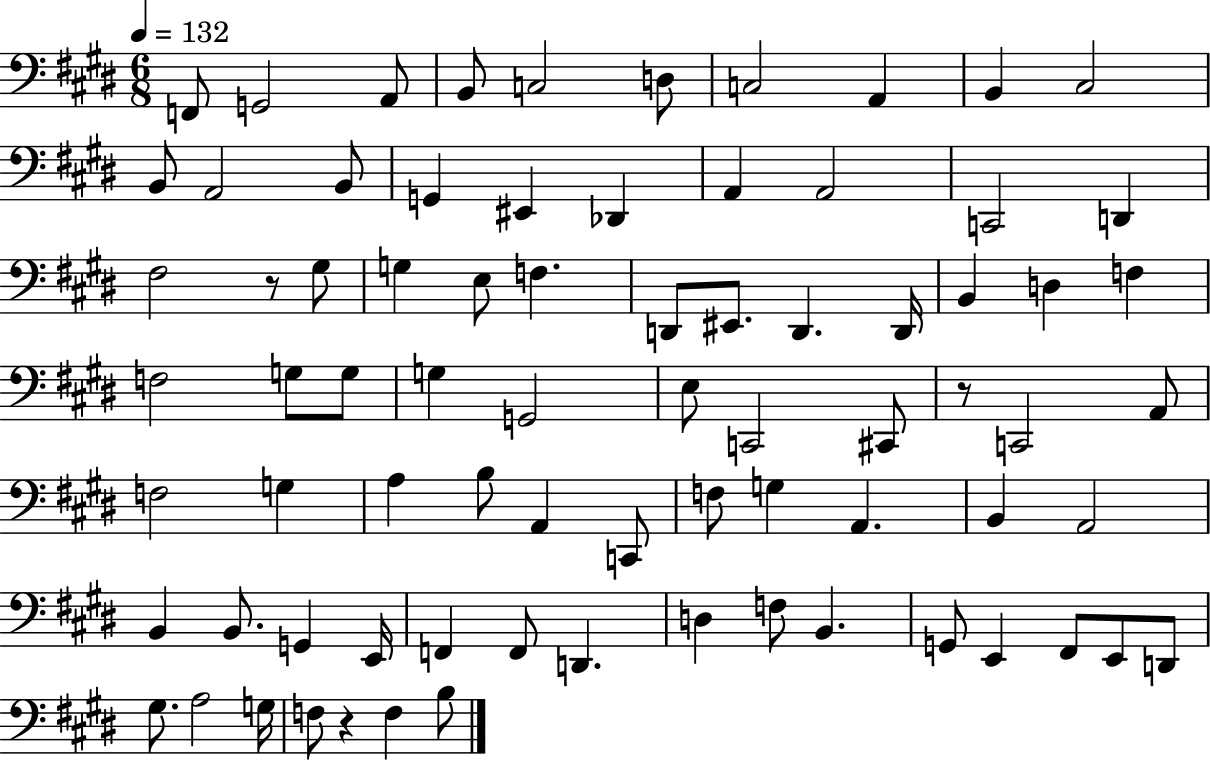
F2/e G2/h A2/e B2/e C3/h D3/e C3/h A2/q B2/q C#3/h B2/e A2/h B2/e G2/q E#2/q Db2/q A2/q A2/h C2/h D2/q F#3/h R/e G#3/e G3/q E3/e F3/q. D2/e E#2/e. D2/q. D2/s B2/q D3/q F3/q F3/h G3/e G3/e G3/q G2/h E3/e C2/h C#2/e R/e C2/h A2/e F3/h G3/q A3/q B3/e A2/q C2/e F3/e G3/q A2/q. B2/q A2/h B2/q B2/e. G2/q E2/s F2/q F2/e D2/q. D3/q F3/e B2/q. G2/e E2/q F#2/e E2/e D2/e G#3/e. A3/h G3/s F3/e R/q F3/q B3/e